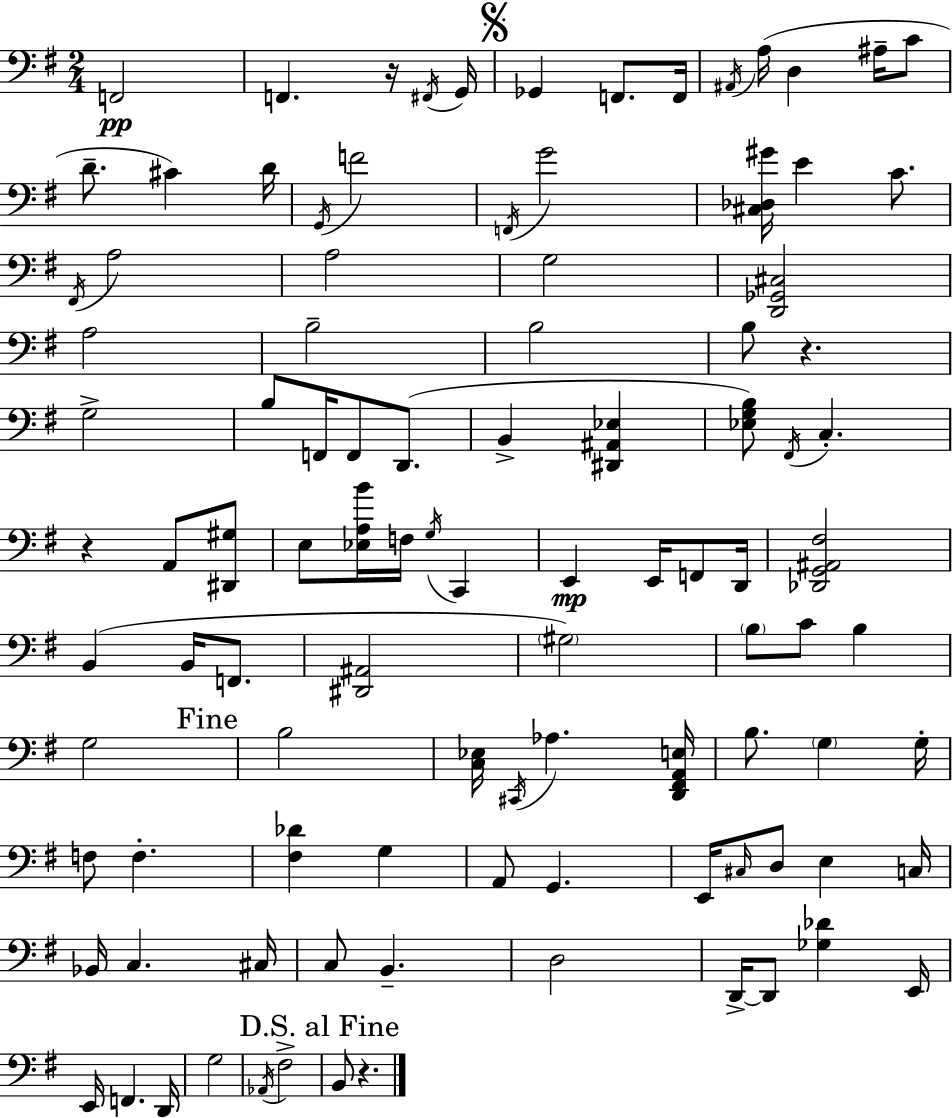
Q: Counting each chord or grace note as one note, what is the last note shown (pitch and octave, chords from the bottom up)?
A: B2